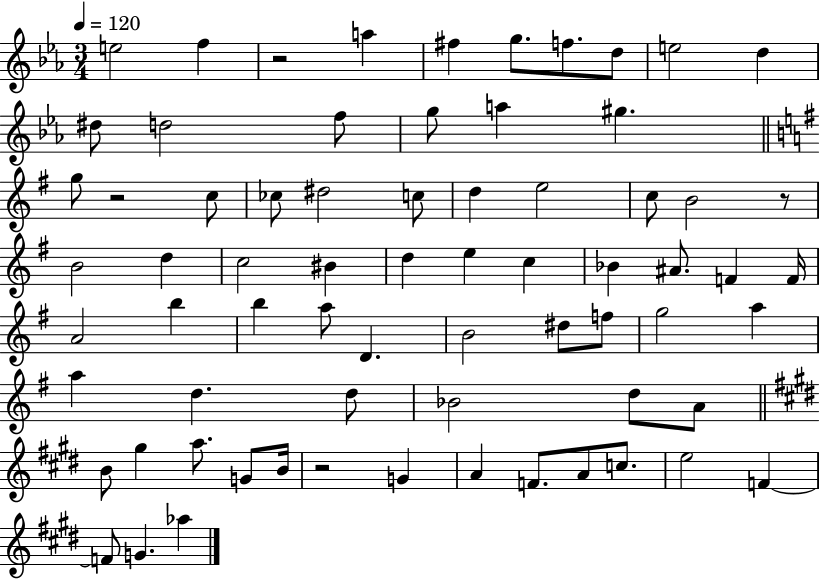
X:1
T:
M:3/4
L:1/8
Q:1/4=120
K:Eb
=e4 f2 | z4 =a2 | ^f2 g3/2 =f3/2 d | =e4 d2 |
^d =d4 f | g =a2 ^g3 ||
K:G
g z4 c | _c ^d4 =c | d2 e4 | c B4 z |
B4 d2 | c4 ^B2 | d2 e2 c2 | _B2 ^A3/2 =F2 =F/2 |
A4 b2 | b2 a D3 | B4 ^d =f | g4 a2 |
a2 d3 d | _B4 d A ||
K:E
B g2 a3/2 =G B/2 | z4 =G2 | A2 =F3/2 A =c3/2 | e4 =F2- |
=F =G3 _a2 |]